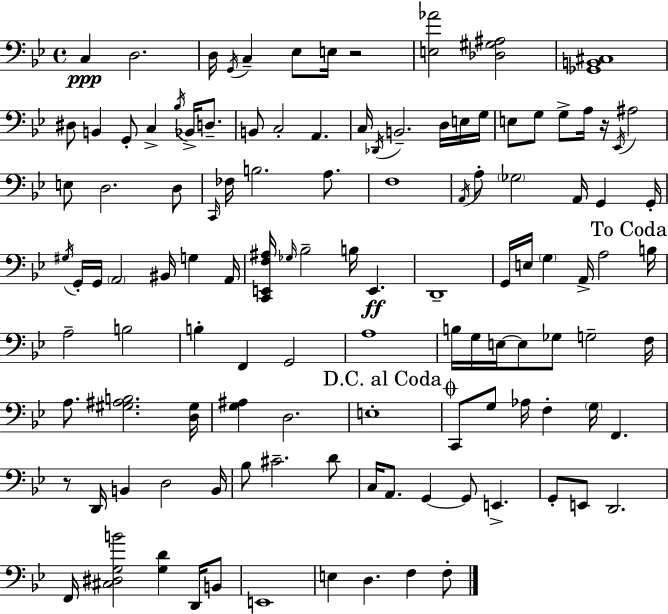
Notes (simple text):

C3/q D3/h. D3/s {G2/s} C3/q Eb3/e E3/s R/h [E3,Ab4]/h [Db3,G#3,A#3]/h [Gb2,B2,C#3]/w D#3/e B2/q G2/e C3/q {Bb3/s} Bb2/s D3/e. B2/e C3/h A2/q. C3/s {Db2/s} B2/h. D3/s E3/s G3/s E3/e G3/e G3/e A3/s R/s {Eb2/s} A#3/h E3/e D3/h. D3/e {C2/s} Fb3/s B3/h. A3/e. F3/w {A2/s} A3/e Gb3/h A2/s G2/q G2/s {G#3/s} G2/s G2/s A2/h B#2/s G3/q A2/s [C2,E2,F3,A#3]/s {Gb3/s} Bb3/h B3/s E2/q. D2/w G2/s E3/s G3/q A2/s A3/h B3/s A3/h B3/h B3/q F2/q G2/h A3/w B3/s G3/s E3/s E3/e Gb3/e G3/h F3/s A3/e. [G#3,A#3,B3]/h. [D3,G#3]/s [G3,A#3]/q D3/h. E3/w C2/e G3/e Ab3/s F3/q G3/s F2/q. R/e D2/s B2/q D3/h B2/s Bb3/e C#4/h. D4/e C3/s A2/e. G2/q G2/e E2/q. G2/e E2/e D2/h. F2/s [C#3,D#3,G3,B4]/h [G3,D4]/q D2/s B2/e E2/w E3/q D3/q. F3/q F3/e